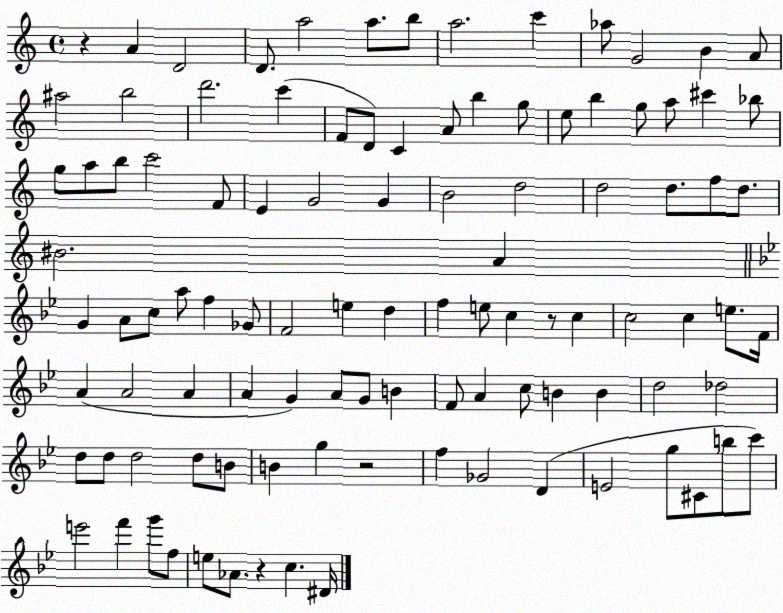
X:1
T:
M:C
L:1/8
K:C
z2 A2 D4 | D3/2 a4 a3/2 b | a6 c'2 | _a G4 B2 =A |
^a4 b4 | d'6 (c'2 | F D) C2 A b2 g | e b2 g a ^c'2 _b |
g a b c'4 F | E2 G4 G2 | B4 d4 | d4 d3/2 f d3/2 |
^B6 A2 ||
K:Bb
G2 A c a f2 _G | F4 =e2 d2 | f2 =e c2 z c2 | c4 c2 =e3/2 F/2 |
(A2 A4 A2 | A2 G2) A G =B2 | F A2 c =B2 =B2 | d4 _d4 |
d d d4 d =B | =B2 g2 z4 | f2 _G4 (D2 | =E4 g ^C =b =c') |
=e'4 f'2 g' f | =e _A3/2 z2 c3 ^D/2 |]